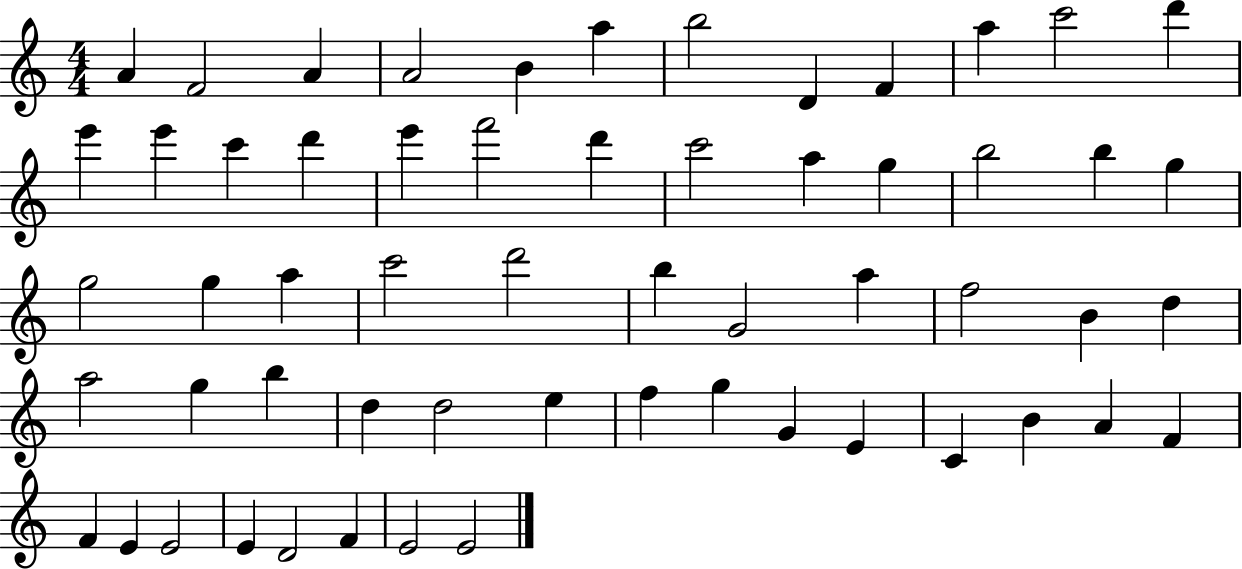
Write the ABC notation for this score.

X:1
T:
M:4/4
L:1/8
K:C
A2 F4 A2 | A4 B2 a2 | b4 D2 F2 | a2 c'4 d'2 |
e'2 e'2 c'2 d'2 | e'2 f'4 d'2 | c'4 a2 g2 | b4 b2 g2 |
g4 g2 a2 | c'4 d'4 | b2 G4 a2 | f4 B2 d2 |
a4 g2 b2 | d2 d4 e2 | f2 g2 G2 E2 | C2 B2 A2 F2 |
F2 E2 E4 | E2 D4 F2 | E4 E4 |]